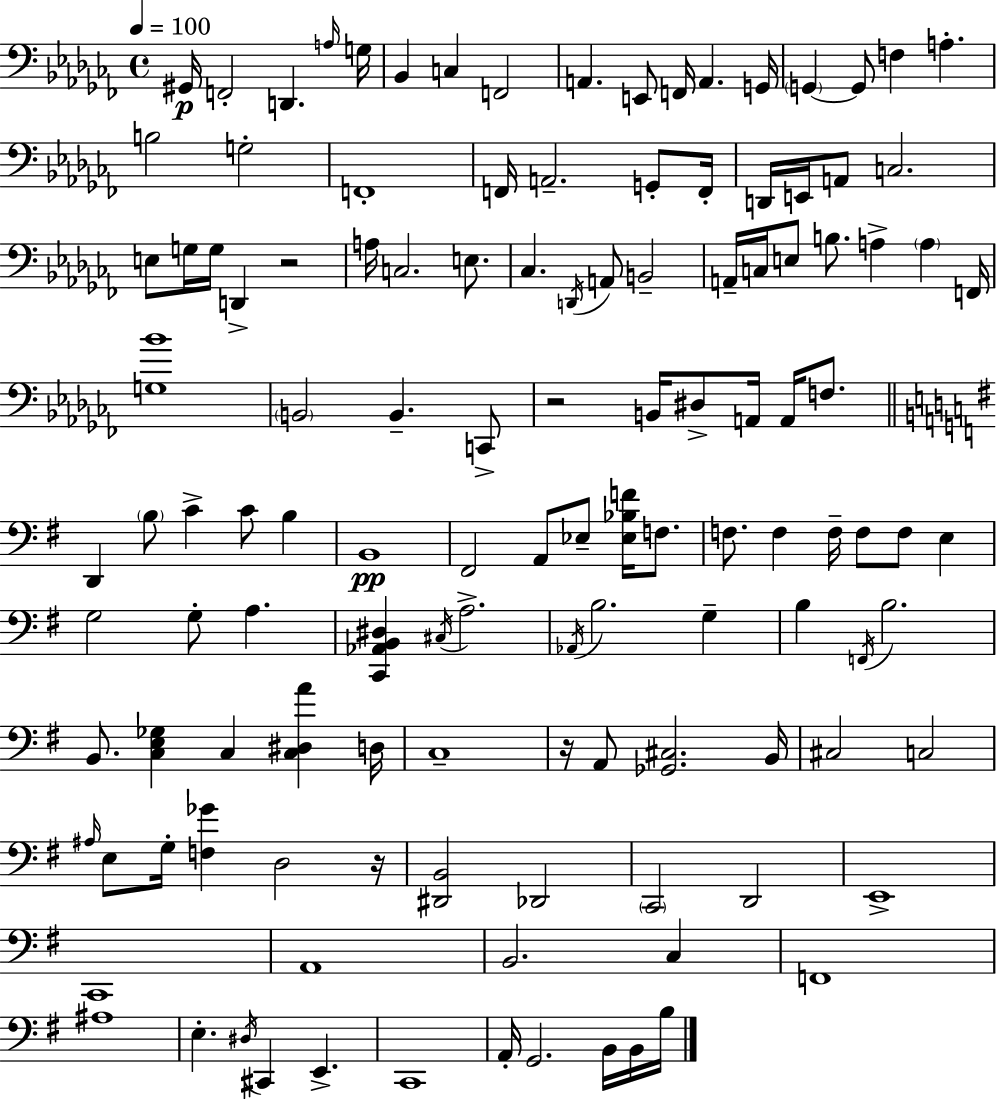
X:1
T:
M:C
L:1/8
Q:1/4=100
K:Abm clef=bass
!p!^G,,/2 .=F,,4 =D,,3 {=A,/2} =G,/2 | B,,2 =C,2 =F,,4 | =A,,3 =E,, =F,,/2 =A,,3 =G,,/2 | =G,,2- =G,, =F,2 .=A,3 |
=B,4 .=G,4 | .=F,,8 | =F,,/2 !tenuto!=A,,6 .=G,, .=F,,/2 | =D,,/2 =E,,/2 =A,, =C,6 |
=E, =G,/2 =G,/2 !accent!=D,,2 z4 | =A,/2 =C,6 =E,3/2 | C,3 {/=D,,/2} =A,, !tenuto!=B,,4 | !tenuto!=A,,/2 =C,/2 =E, =B,3/2 !accent!=A,2 =A,2 =F,,/2 |
[=G,B]8 | =B,,4 !tenuto!=B,,3 !accent!=C,, | z4 =B,,/2 !accent!^D, =A,,/2 =A,,/2 =F,3/2 ||
K:Em clef=bass
D,,2 B, !accent!C2 C B,2 | !pp!B,,8 | F,,4 A,, !tenuto!_E, [_E,_B,=F]/2 =F,3/2 | =F,3/2 =F,2 !tenuto!=F,/2 =F, =F, E,2 |
G,4 .G, A,3 | [C,,_A,,B,,^D,]2 {/^C,/2} !accent!=A,6 | {/_A,,/2} B,6 !tenuto!G,2 | B,2 {/=F,,/2} B,6 |
B,,3/2 [C,E,_G,]2 C,2 [C,^D,A]2 =D,/2 | !tenuto!C,8 | z/2 A,, [_G,,^C,]6 B,,/2 | ^C,4 =C,4 |
{^A,/2} E, .G,/2 [=F,_G]2 D,4 z/2 | [^D,,B,,]4 _D,,4 | C,,4 D,,4 | !accent!E,,8 |
C,,8 | A,,8 | B,,6 C,2 | =F,,8 |
^A,8 | .E,3 {/^D,/2} ^C,,2 !accent!E,,3 | C,,8 | .A,,/2 G,,6 B,,/2 B,,/2 B,/2 |]